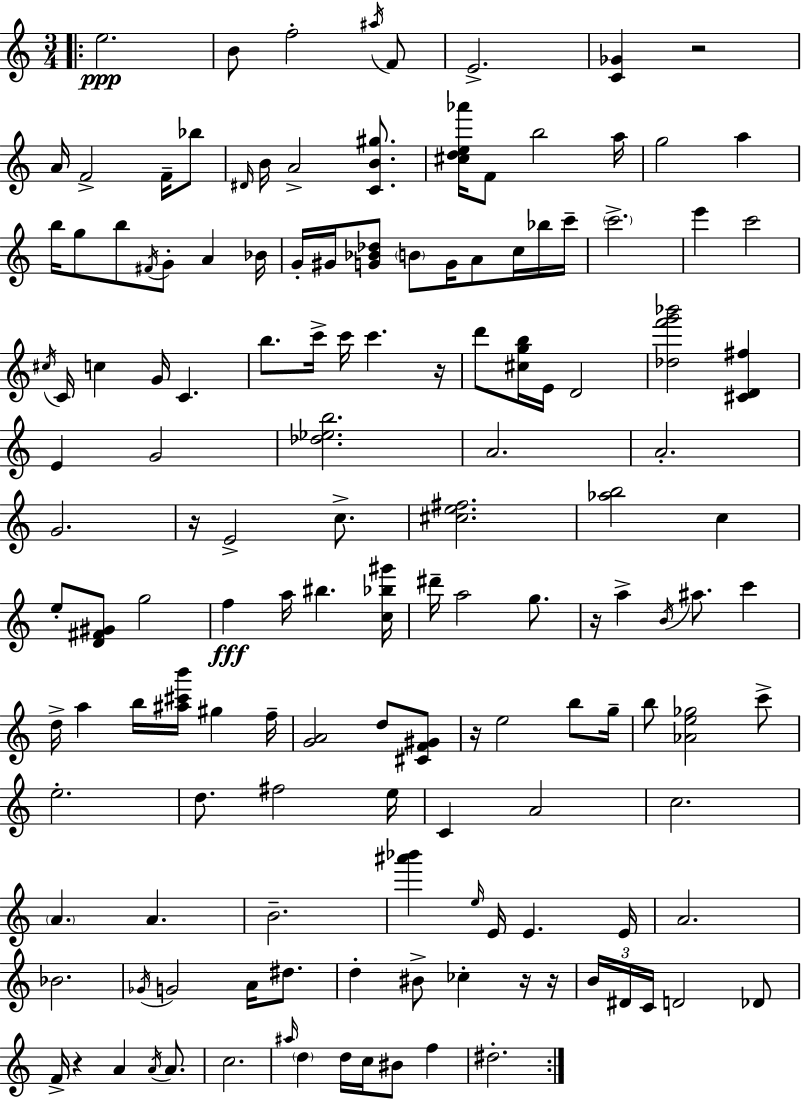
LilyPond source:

{
  \clef treble
  \numericTimeSignature
  \time 3/4
  \key c \major
  \repeat volta 2 { \bar ".|:" e''2.\ppp | b'8 f''2-. \acciaccatura { ais''16 } f'8 | e'2.-> | <c' ges'>4 r2 | \break a'16 f'2-> f'16-- bes''8 | \grace { dis'16 } b'16 a'2-> <c' b' gis''>8. | <cis'' d'' e'' aes'''>16 f'8 b''2 a''16 | g''2 a''4 | \break b''16 g''8 b''8 \acciaccatura { fis'16 } g'8-. a'4 bes'16 | g'16-. gis'16 <g' bes' des''>8 \parenthesize b'8 g'16 a'8 c''16 bes''16 c'''16-- | \parenthesize c'''2.-> | e'''4 c'''2 | \break \acciaccatura { cis''16 } c'16 c''4 g'16 c'4. | b''8. c'''16-> c'''16 c'''4. r16 | d'''8 <cis'' g'' b''>16 e'16 d'2 | <des'' f''' g''' bes'''>2 <cis' d' fis''>4 | \break e'4 g'2 | <des'' ees'' b''>2. | a'2. | a'2.-. | \break g'2. | r16 e'2-> c''8.-> | <cis'' e'' fis''>2. | <aes'' b''>2 c''4 | \break e''8-. <d' fis' gis'>8 g''2 | f''4\fff a''16 bis''4. <c'' bes'' gis'''>16 | dis'''16-- a''2 g''8. | r16 a''4-> \acciaccatura { b'16 } ais''8. c'''4 | \break d''16-> a''4 b''16 <ais'' cis''' b'''>16 gis''4 f''16-- | <g' a'>2 d''8 <cis' f' gis'>8 | r16 e''2 b''8 g''16-- | b''8 <aes' e'' ges''>2 c'''8-> | \break e''2.-. | d''8. fis''2 e''16 | c'4 a'2 | c''2. | \break \parenthesize a'4. a'4. | b'2.-- | <ais''' bes'''>4 \grace { e''16 } e'16 e'4. e'16 | a'2. | \break bes'2. | \acciaccatura { ges'16 } g'2 a'16 dis''8. | d''4-. bis'8-> ces''4-. r16 r16 | \tuplet 3/2 { b'16 dis'16 c'16 } d'2 des'8 | \break f'16-> r4 a'4 \acciaccatura { a'16 } a'8. | c''2. | \grace { ais''16 } \parenthesize d''4 d''16 c''16 bis'8 f''4 | dis''2.-. | \break }
}